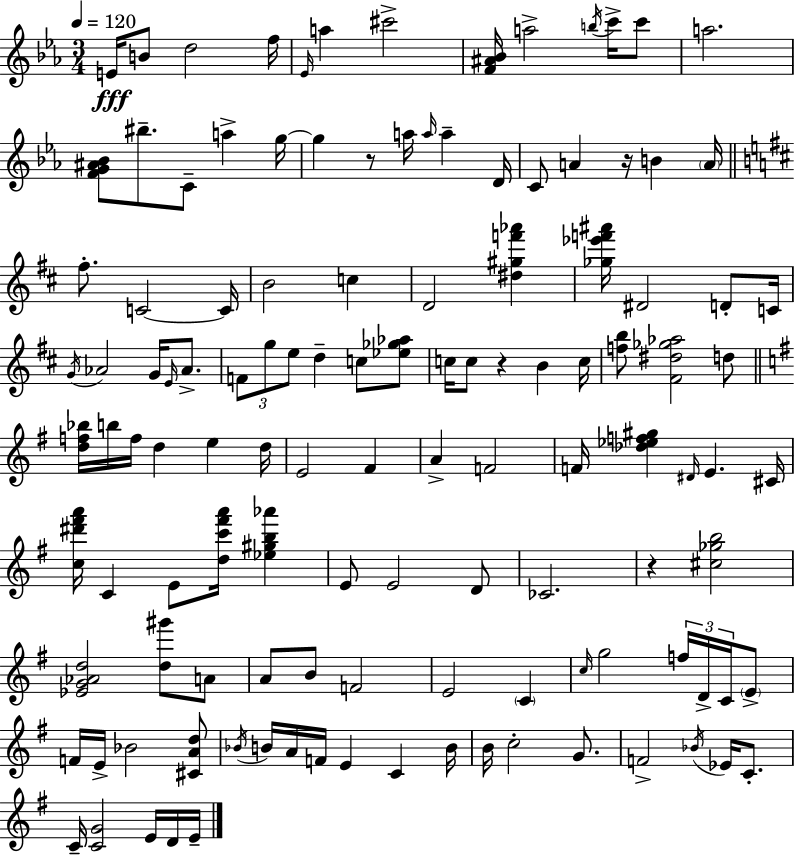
E4/s B4/e D5/h F5/s {Eb4/s} A5/q C#6/h [F4,A#4,Bb4]/s A5/h {B5/s} C6/s C6/e A5/h. [F4,G4,A#4,Bb4]/e B#5/e. C4/e A5/q G5/s G5/q R/e A5/s {A5/s} A5/q D4/s C4/e A4/q R/s B4/q A4/s F#5/e. C4/h C4/s B4/h C5/q D4/h [D#5,G#5,F6,Ab6]/q [Gb5,Eb6,F6,A#6]/s D#4/h D4/e C4/s {G4/s} Ab4/h G4/s {E4/s} Ab4/e. 3(F4/e G5/e E5/e) D5/q C5/e [Eb5,Gb5,Ab5]/e C5/s C5/e R/q B4/q C5/s [F5,B5]/e [F#4,D#5,Gb5,Ab5]/h D5/e [D5,F5,Bb5]/s B5/s F5/s D5/q E5/q D5/s E4/h F#4/q A4/q F4/h F4/s [Db5,Eb5,F5,G#5]/q {D#4/s} E4/q. C#4/s [C5,D#6,F#6,A6]/s C4/q E4/e [D5,C6,F#6,A6]/s [Eb5,G#5,B5,Ab6]/q E4/e E4/h D4/e Cb4/h. R/q [C#5,Gb5,B5]/h [Eb4,G4,Ab4,D5]/h [D5,G#6]/e A4/e A4/e B4/e F4/h E4/h C4/q {C5/s} G5/h 3(F5/s D4/s C4/s) E4/e F4/s E4/s Bb4/h [C#4,A4,D5]/e {Bb4/s} B4/s A4/s F4/s E4/q C4/q B4/s B4/s C5/h G4/e. F4/h {Bb4/s} Eb4/s C4/e. C4/s [C4,G4]/h E4/s D4/s E4/s